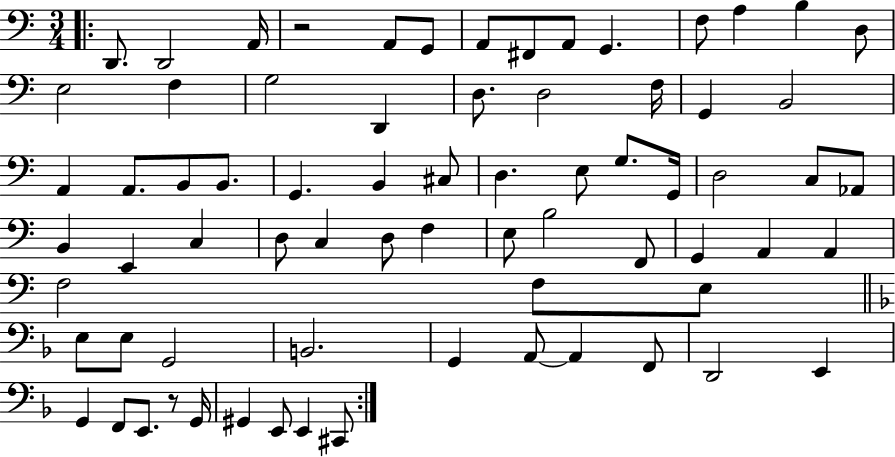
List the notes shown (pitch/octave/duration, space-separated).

D2/e. D2/h A2/s R/h A2/e G2/e A2/e F#2/e A2/e G2/q. F3/e A3/q B3/q D3/e E3/h F3/q G3/h D2/q D3/e. D3/h F3/s G2/q B2/h A2/q A2/e. B2/e B2/e. G2/q. B2/q C#3/e D3/q. E3/e G3/e. G2/s D3/h C3/e Ab2/e B2/q E2/q C3/q D3/e C3/q D3/e F3/q E3/e B3/h F2/e G2/q A2/q A2/q F3/h F3/e E3/e E3/e E3/e G2/h B2/h. G2/q A2/e A2/q F2/e D2/h E2/q G2/q F2/e E2/e. R/e G2/s G#2/q E2/e E2/q C#2/e